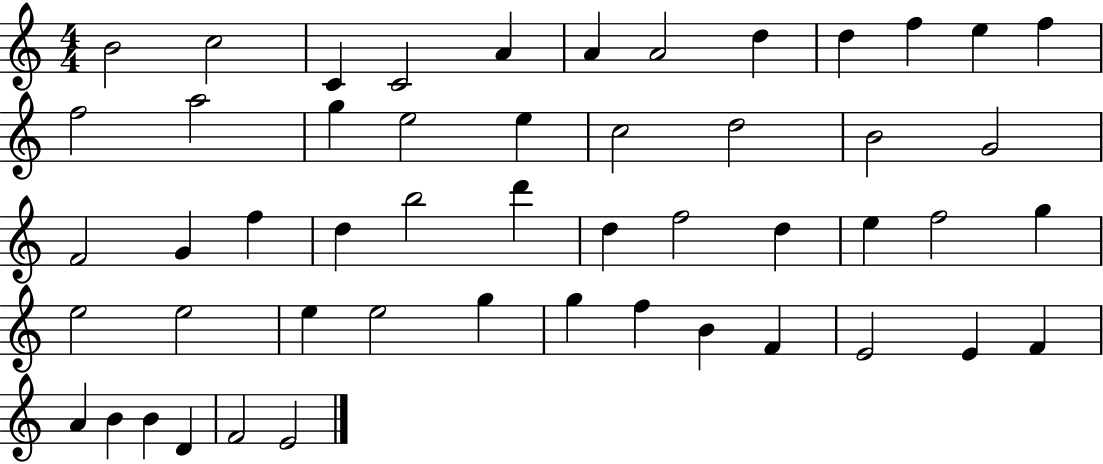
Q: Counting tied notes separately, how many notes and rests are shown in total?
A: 51